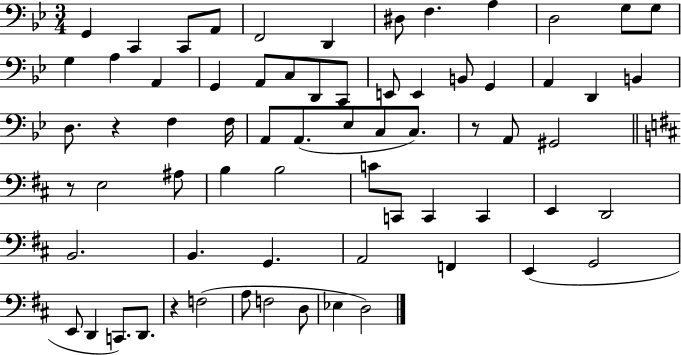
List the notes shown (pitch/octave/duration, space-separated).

G2/q C2/q C2/e A2/e F2/h D2/q D#3/e F3/q. A3/q D3/h G3/e G3/e G3/q A3/q A2/q G2/q A2/e C3/e D2/e C2/e E2/e E2/q B2/e G2/q A2/q D2/q B2/q D3/e. R/q F3/q F3/s A2/e A2/e. Eb3/e C3/e C3/e. R/e A2/e G#2/h R/e E3/h A#3/e B3/q B3/h C4/e C2/e C2/q C2/q E2/q D2/h B2/h. B2/q. G2/q. A2/h F2/q E2/q G2/h E2/e D2/q C2/e. D2/e. R/q F3/h A3/e F3/h D3/e Eb3/q D3/h